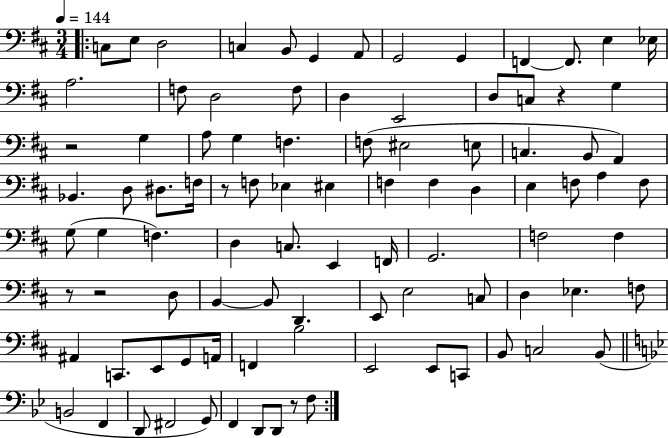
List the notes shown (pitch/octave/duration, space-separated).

C3/e E3/e D3/h C3/q B2/e G2/q A2/e G2/h G2/q F2/q F2/e. E3/q Eb3/s A3/h. F3/e D3/h F3/e D3/q E2/h D3/e C3/e R/q G3/q R/h G3/q A3/e G3/q F3/q. F3/e E#3/h E3/e C3/q. B2/e A2/q Bb2/q. D3/e D#3/e. F3/s R/e F3/e Eb3/q E#3/q F3/q F3/q D3/q E3/q F3/e A3/q F3/e G3/e G3/q F3/q. D3/q C3/e. E2/q F2/s G2/h. F3/h F3/q R/e R/h D3/e B2/q B2/e D2/q. E2/e E3/h C3/e D3/q Eb3/q. F3/e A#2/q C2/e. E2/e G2/e A2/s F2/q B3/h E2/h E2/e C2/e B2/e C3/h B2/e B2/h F2/q D2/e F#2/h G2/e F2/q D2/e D2/e R/e F3/e